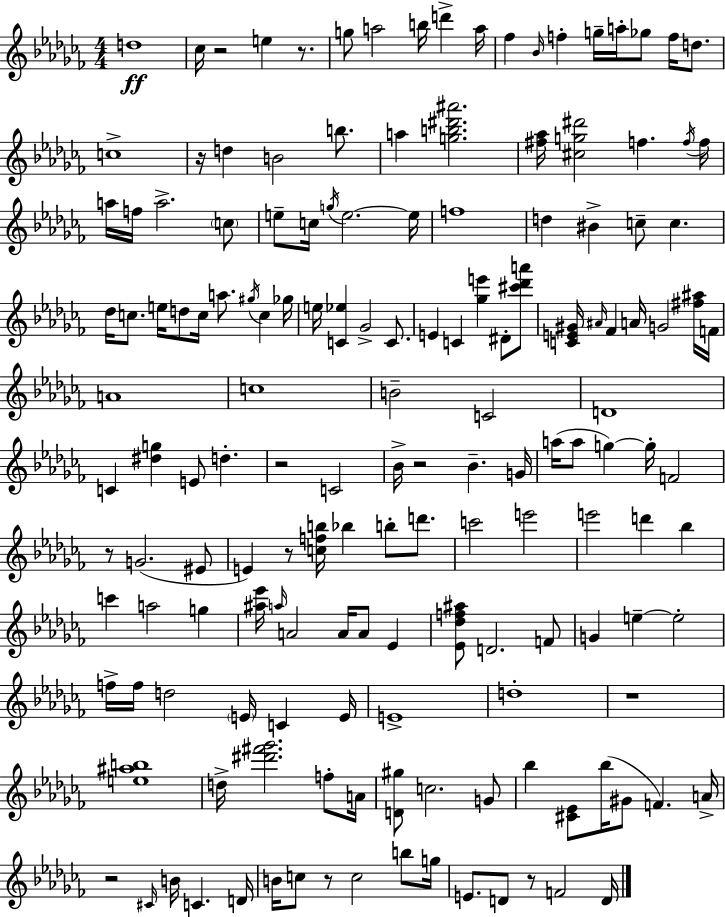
{
  \clef treble
  \numericTimeSignature
  \time 4/4
  \key aes \minor
  d''1\ff | ces''16 r2 e''4 r8. | g''8 a''2 b''16 d'''4-> a''16 | fes''4 \grace { bes'16 } f''4-. g''16-- a''16-. ges''8 f''16 d''8. | \break c''1-> | r16 d''4 b'2 b''8. | a''4 <g'' b'' dis''' ais'''>2. | <fis'' aes''>16 <cis'' g'' dis'''>2 f''4. \acciaccatura { f''16 } f''16 | \break a''16 f''16 a''2.-> \parenthesize c''8 | e''8-- c''16 \acciaccatura { g''16 } e''2.~ e''16 | f''1 | d''4 bis'4-> c''8-- c''4. | \break des''16 c''8. e''16 d''8 c''16 a''8. \acciaccatura { gis''16 } c''4 ges''16 | e''16 <c' ees''>4 ges'2-> c'8. | e'4 c'4 <ges'' e'''>4 dis'8-. <cis''' des''' a'''>8 | <c' e' gis'>16 \grace { ais'16 } fes'4 a'16 g'2 <fis'' ais''>16 f'16 | \break a'1 | c''1 | b'2-- c'2 | d'1 | \break c'4 <dis'' g''>4 e'8 d''4.-. | r2 c'2 | bes'16-> r2 bes'4.-- g'16 | a''16( a''8 g''4~) g''16-. f'2 | \break r8 g'2.( eis'8 | e'4) r8 <c'' f'' b''>16 bes''4 b''8-. d'''8. | c'''2 e'''2 | e'''2 d'''4 bes''4 | \break c'''4 a''2 g''4 | <ais'' ees'''>16 \grace { a''16 } a'2 a'16 a'8 ees'4 | <ees' des'' f'' ais''>8 d'2. f'8 | g'4 e''4--~ e''2-. | \break f''16-> f''16 d''2 \parenthesize e'16 c'4 e'16 | e'1-> | d''1-. | r1 | \break <e'' ais'' b''>1 | d''16-> <dis''' fis''' ges'''>2. f''8-. a'16 | <d' gis''>8 c''2. g'8 | bes''4 <cis' ees'>8 bes''16( gis'8 f'4.) a'16-> | \break r2 \grace { cis'16 } b'16 c'4. d'16 | b'16 c''8 r8 c''2 b''8 g''16 | e'8. d'8 r8 f'2 d'16 | \bar "|."
}